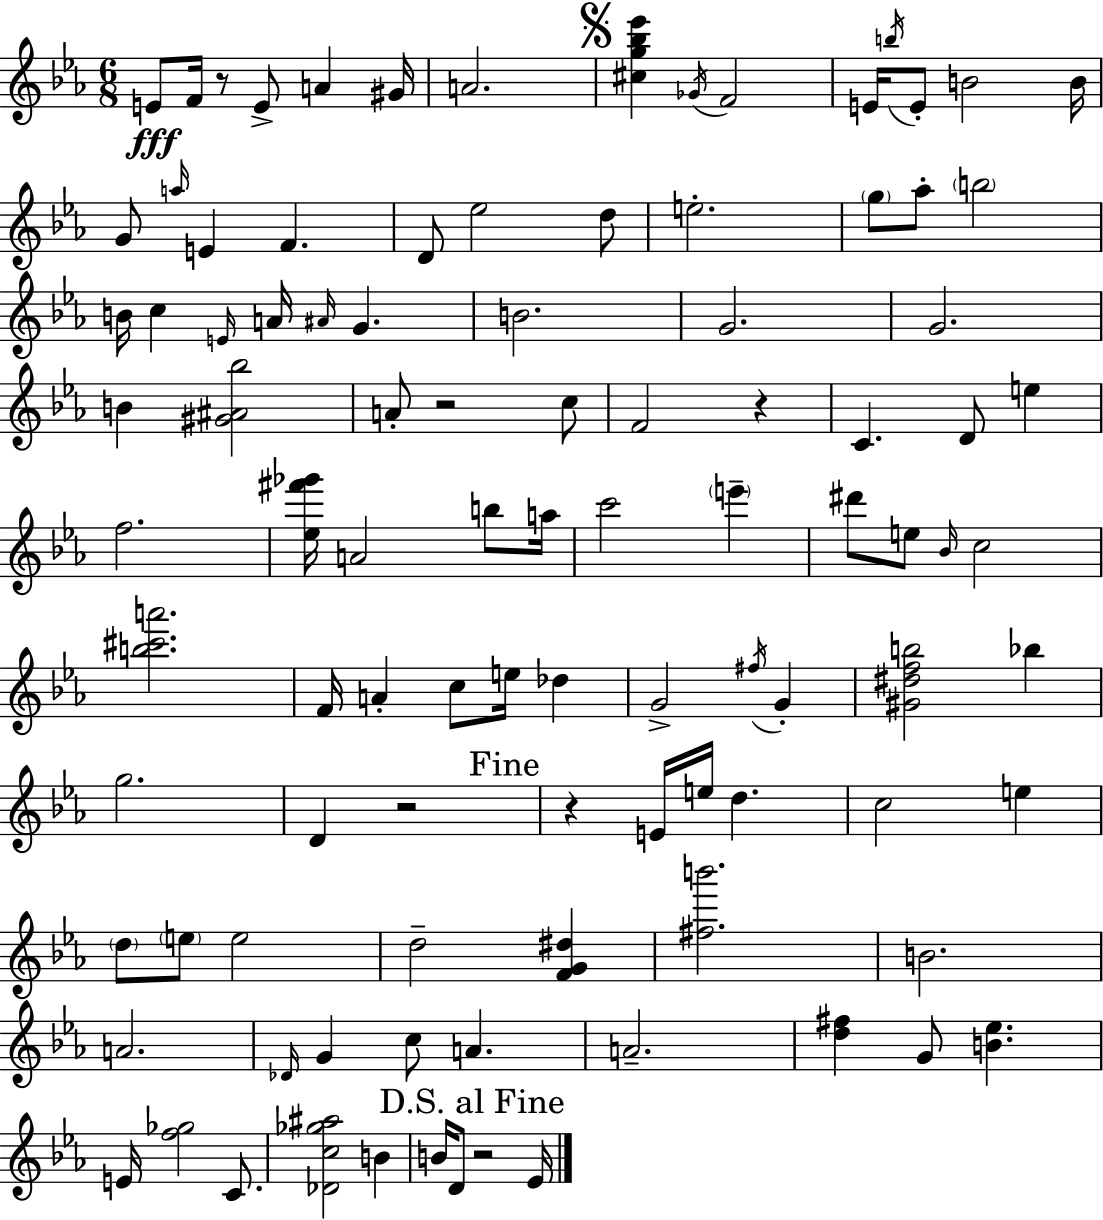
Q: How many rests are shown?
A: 6